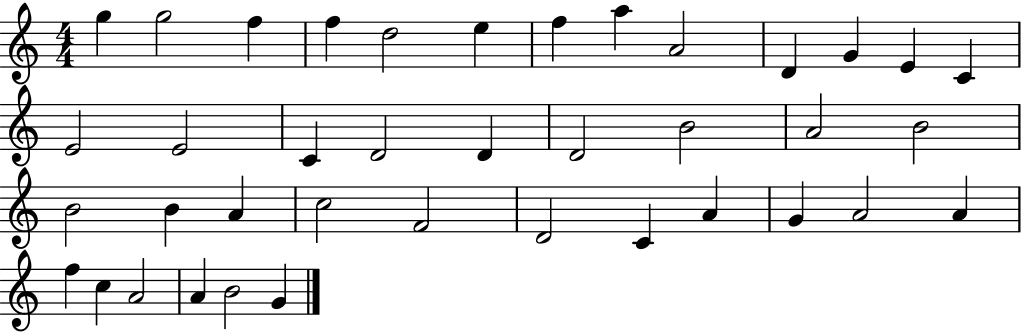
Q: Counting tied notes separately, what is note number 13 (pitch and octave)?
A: C4